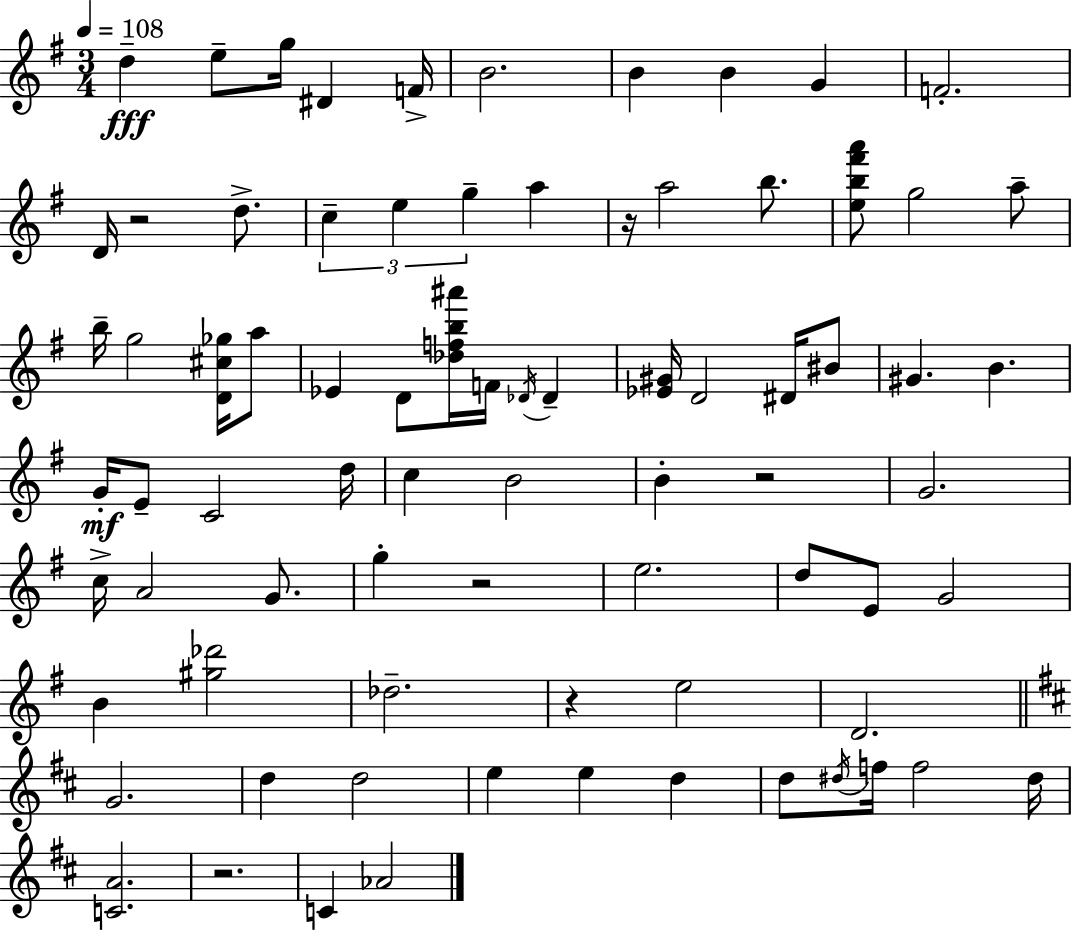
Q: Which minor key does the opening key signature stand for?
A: E minor